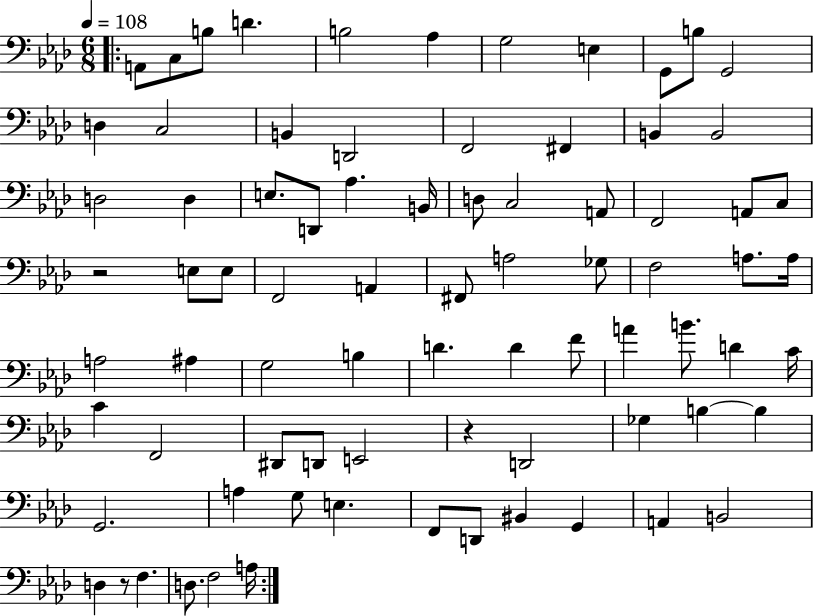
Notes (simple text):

A2/e C3/e B3/e D4/q. B3/h Ab3/q G3/h E3/q G2/e B3/e G2/h D3/q C3/h B2/q D2/h F2/h F#2/q B2/q B2/h D3/h D3/q E3/e. D2/e Ab3/q. B2/s D3/e C3/h A2/e F2/h A2/e C3/e R/h E3/e E3/e F2/h A2/q F#2/e A3/h Gb3/e F3/h A3/e. A3/s A3/h A#3/q G3/h B3/q D4/q. D4/q F4/e A4/q B4/e. D4/q C4/s C4/q F2/h D#2/e D2/e E2/h R/q D2/h Gb3/q B3/q B3/q G2/h. A3/q G3/e E3/q. F2/e D2/e B#2/q G2/q A2/q B2/h D3/q R/e F3/q. D3/e. F3/h A3/s